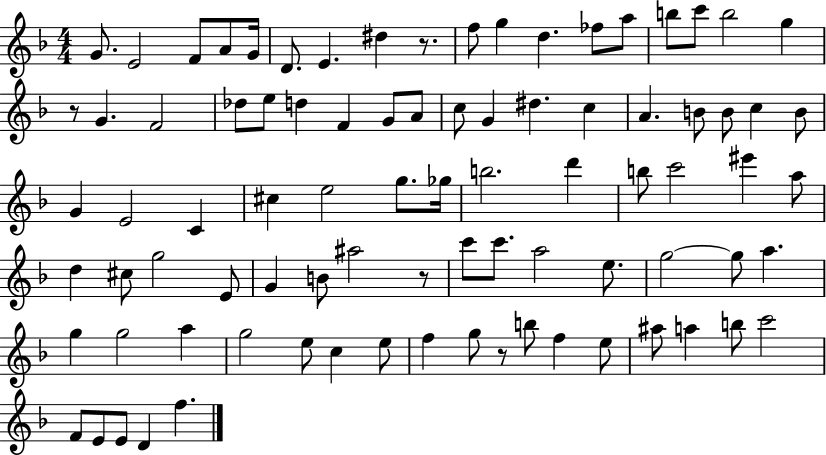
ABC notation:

X:1
T:
M:4/4
L:1/8
K:F
G3/2 E4 F A G/2 | D3/2 E3 ^d2 z3/2 | f g2 d3 _f a | =b c' =b4 g2 |
z G3 F4 | _d e =d2 F2 G A | c G2 ^d3 c2 | A3 =B =B c2 =B |
G2 E4 C2 | ^c2 e4 g3/2 _g/2 | =b6 d'2 | =b c'4 ^e'2 a |
d2 ^c g4 E | G2 =B ^a4 z | c' c'3/2 a4 e3/2 | g4- g a3 |
g2 g4 a2 | g4 e c2 e | f2 g z =b f2 e | ^a =a2 =b c'4 |
F E E D2 f3 |]